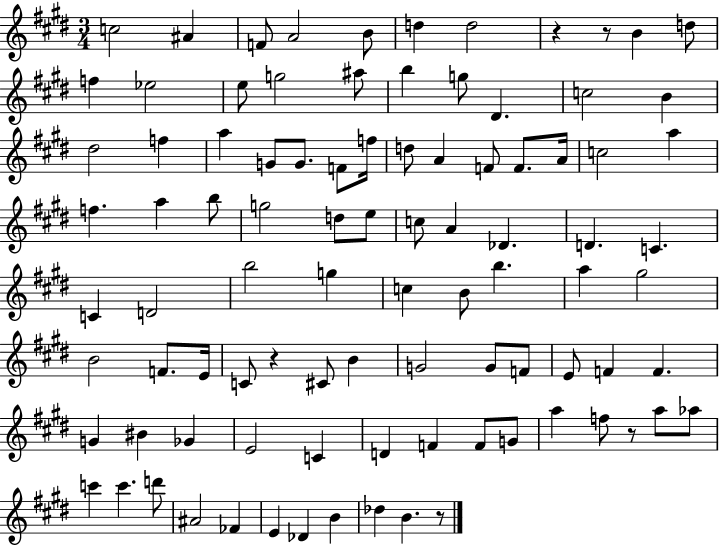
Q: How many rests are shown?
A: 5